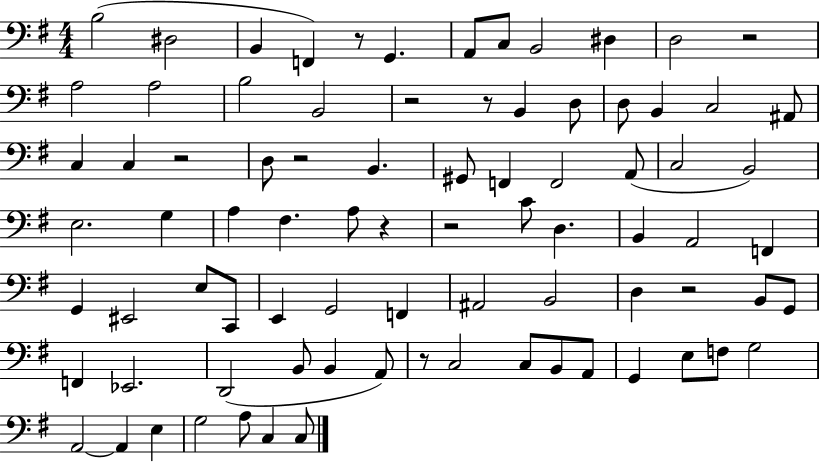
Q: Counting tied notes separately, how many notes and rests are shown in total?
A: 83